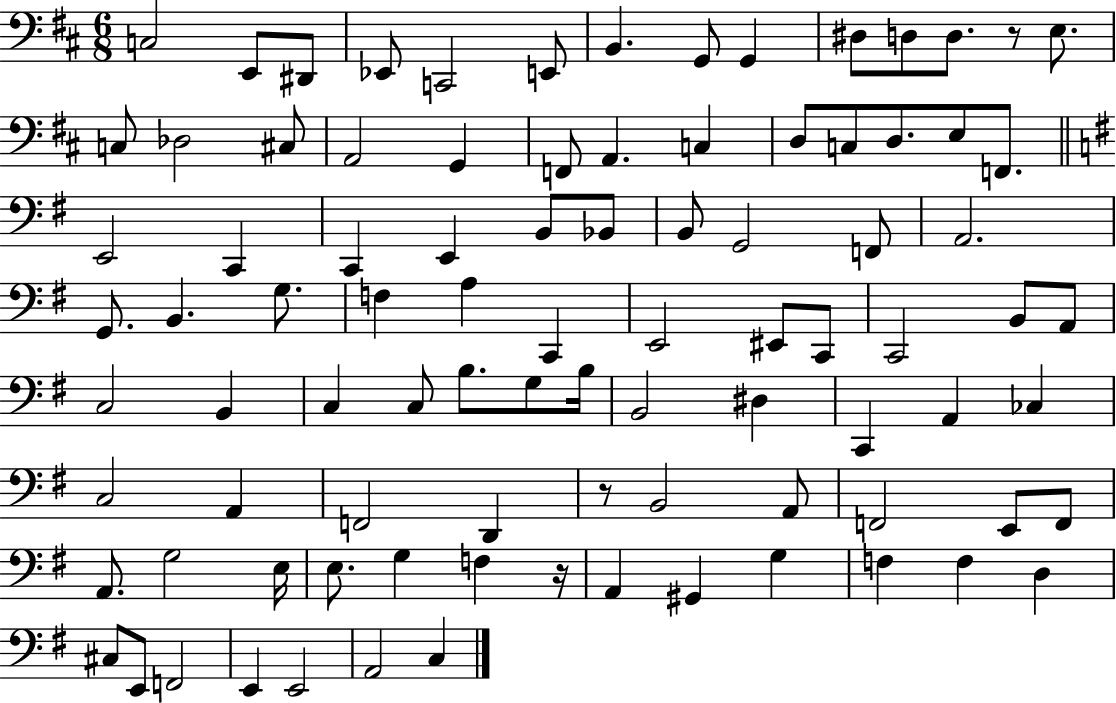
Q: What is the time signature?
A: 6/8